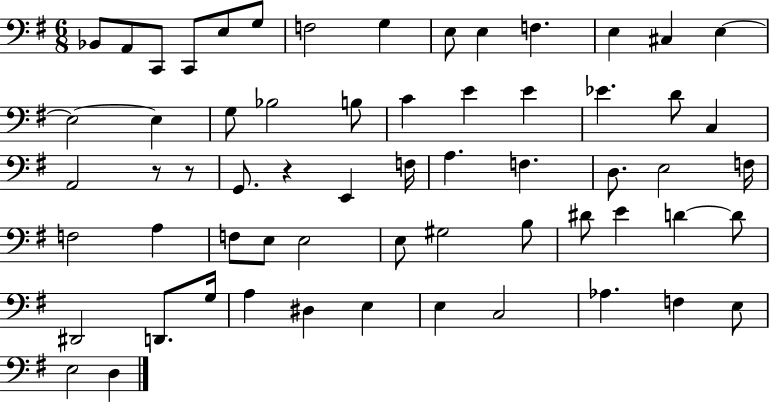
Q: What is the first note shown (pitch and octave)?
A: Bb2